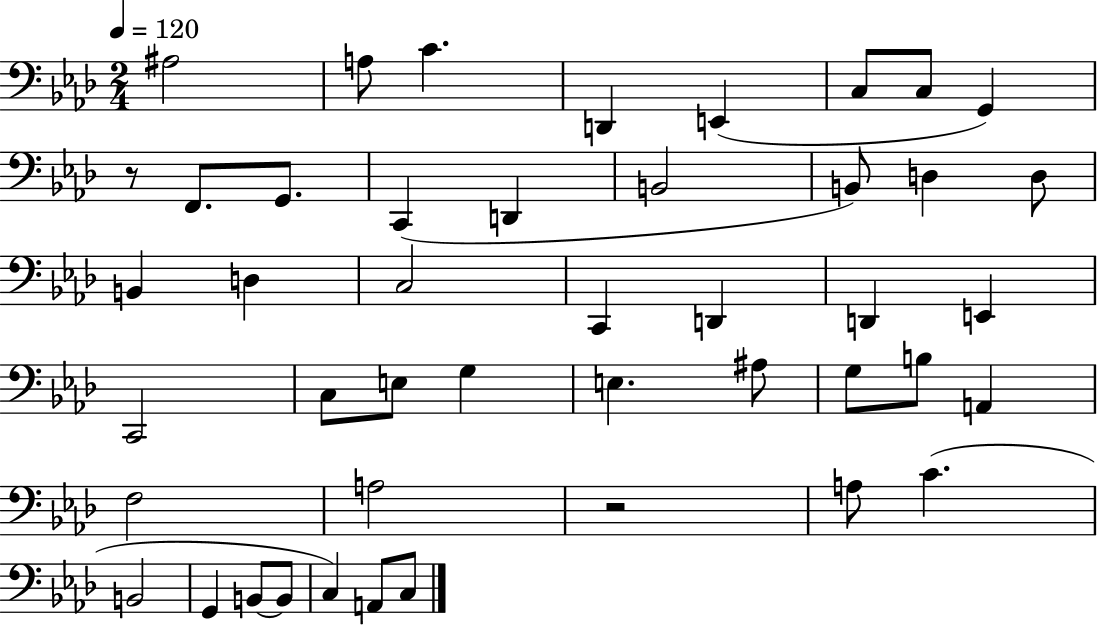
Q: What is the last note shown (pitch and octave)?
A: C3